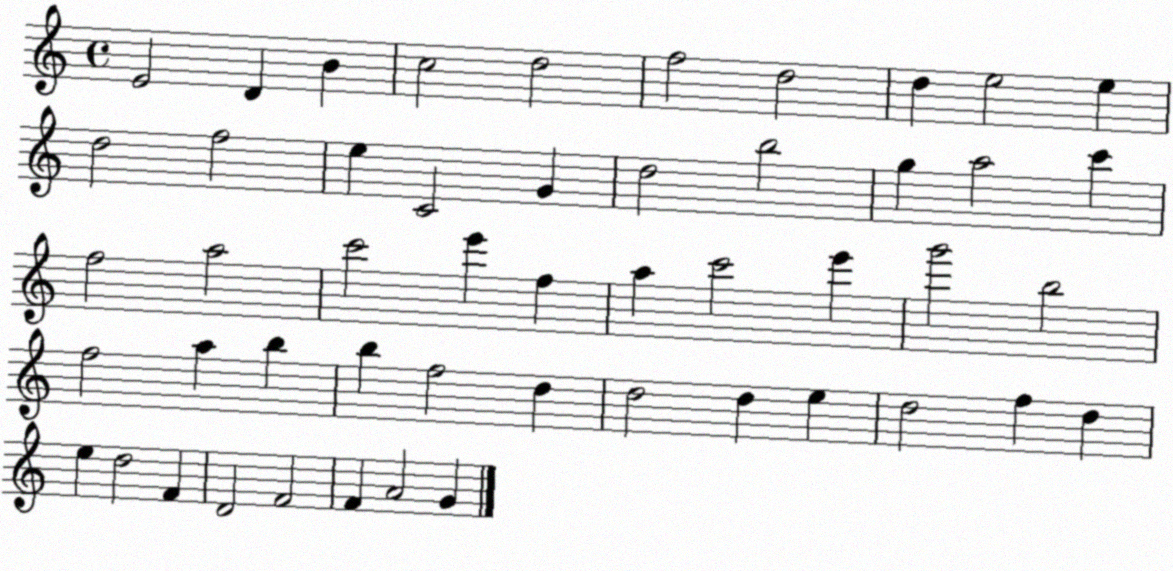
X:1
T:
M:C
L:1/8
K:C
E4 D2 B2 | c4 d4 | f4 d4 | d2 e4 e2 |
d4 f4 | e2 C4 G2 | d4 b4 | g2 a4 c'2 |
f4 a4 | c'4 e'2 f2 | a2 c'4 e'2 | g'4 b4 |
f4 a2 b2 | b2 f4 d2 | d4 d2 e2 | d4 f2 d2 |
e2 d4 F2 | D4 F4 | F2 A4 G2 |]